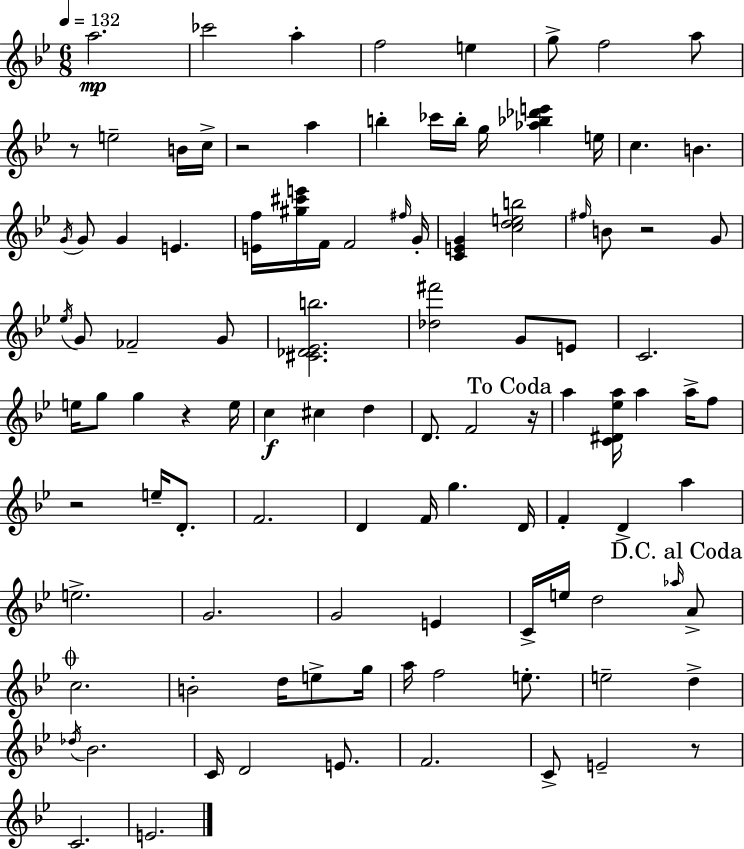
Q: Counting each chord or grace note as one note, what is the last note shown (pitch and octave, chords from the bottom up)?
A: E4